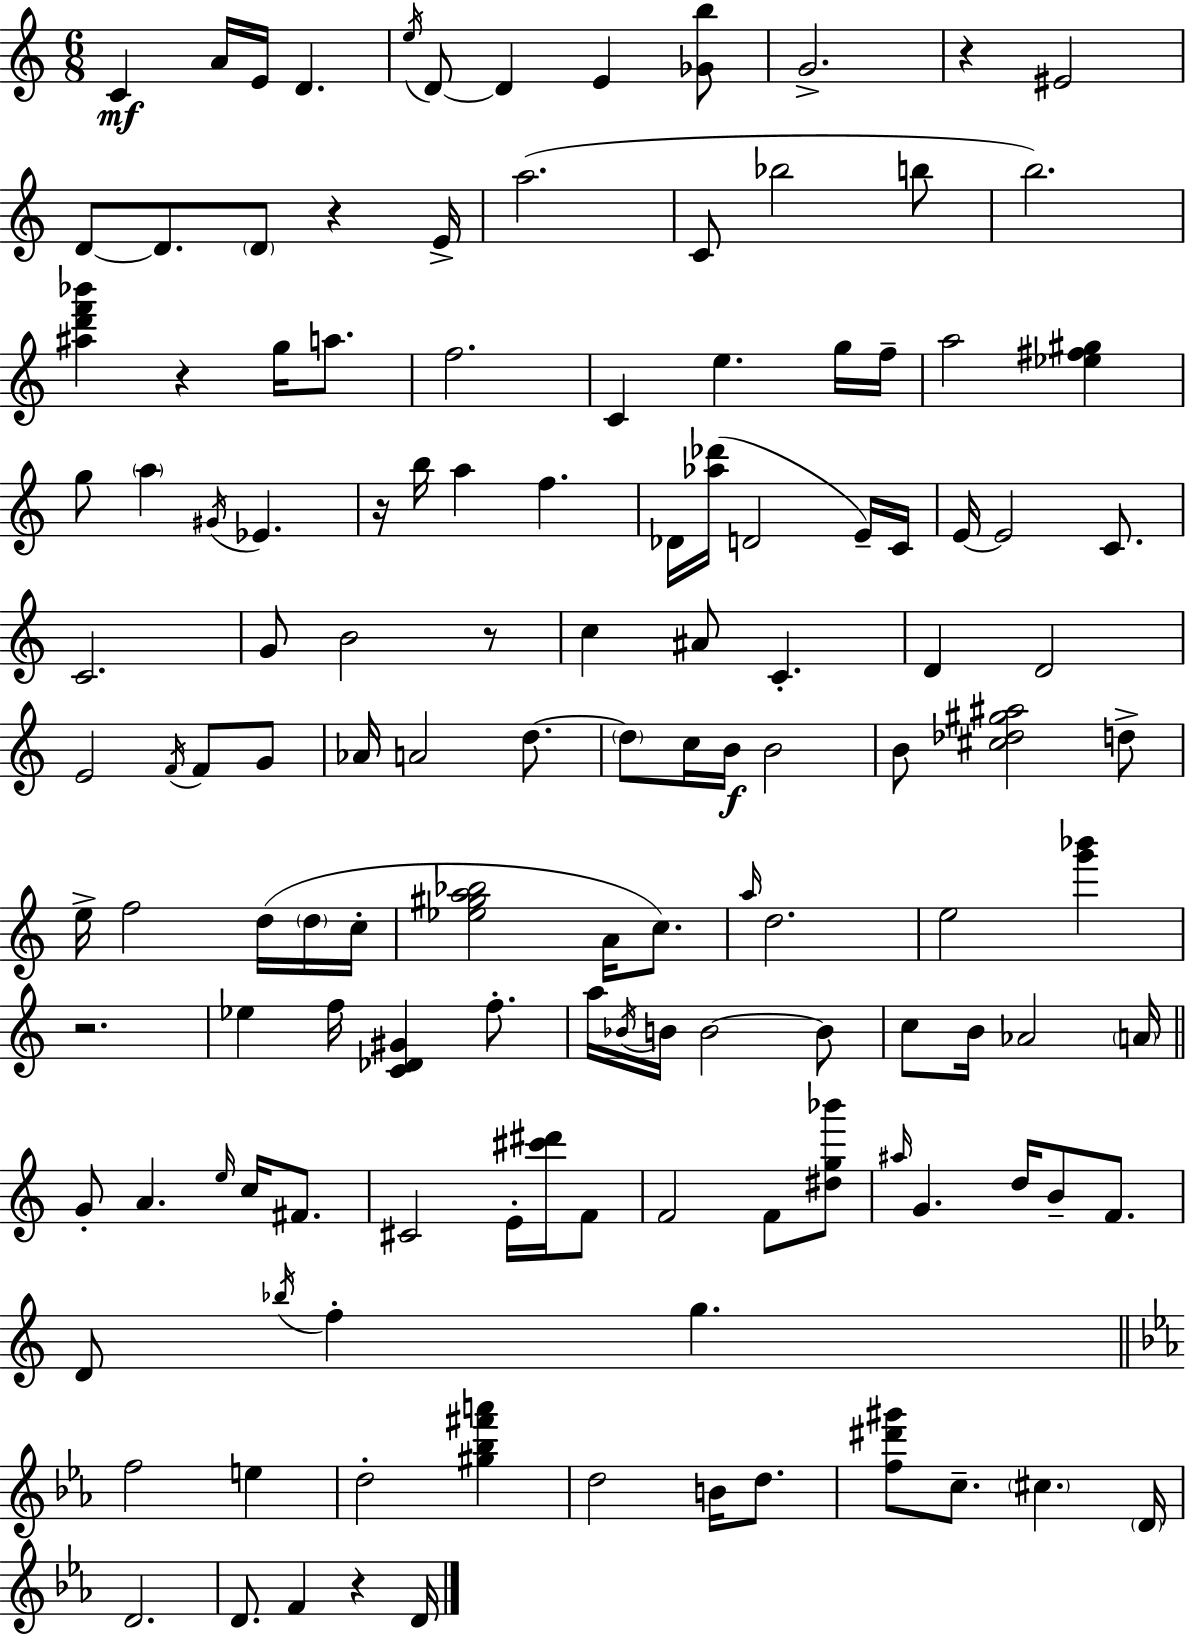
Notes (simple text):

C4/q A4/s E4/s D4/q. {E5/s} D4/e D4/q E4/q [Gb4,B5]/e G4/h. R/q E#4/h D4/e D4/e. D4/e R/q E4/s A5/h. C4/e Bb5/h B5/e B5/h. [A#5,D6,F6,Bb6]/q R/q G5/s A5/e. F5/h. C4/q E5/q. G5/s F5/s A5/h [Eb5,F#5,G#5]/q G5/e A5/q {G#4/s} Eb4/q. R/s B5/s A5/q F5/q. Db4/s [Ab5,Db6]/s D4/h E4/s C4/s E4/s E4/h C4/e. C4/h. G4/e B4/h R/e C5/q A#4/e C4/q. D4/q D4/h E4/h {F4/s} F4/e G4/e Ab4/s A4/h D5/e. D5/e C5/s B4/s B4/h B4/e [C#5,Db5,G#5,A#5]/h D5/e E5/s F5/h D5/s D5/s C5/s [Eb5,G#5,A5,Bb5]/h A4/s C5/e. {A5/s} D5/h. E5/h [G6,Bb6]/q R/h. Eb5/q F5/s [C4,Db4,G#4]/q F5/e. A5/s {Bb4/s} B4/s B4/h B4/e C5/e B4/s Ab4/h A4/s G4/e A4/q. {E5/s} C5/s F#4/e. C#4/h E4/s [C#6,D#6]/s F4/e F4/h F4/e [D#5,G5,Bb6]/e {A#5/s} G4/q. D5/s B4/e F4/e. D4/e {Bb5/s} F5/q G5/q. F5/h E5/q D5/h [G#5,Bb5,F#6,A6]/q D5/h B4/s D5/e. [F5,D#6,G#6]/e C5/e. C#5/q. D4/s D4/h. D4/e. F4/q R/q D4/s